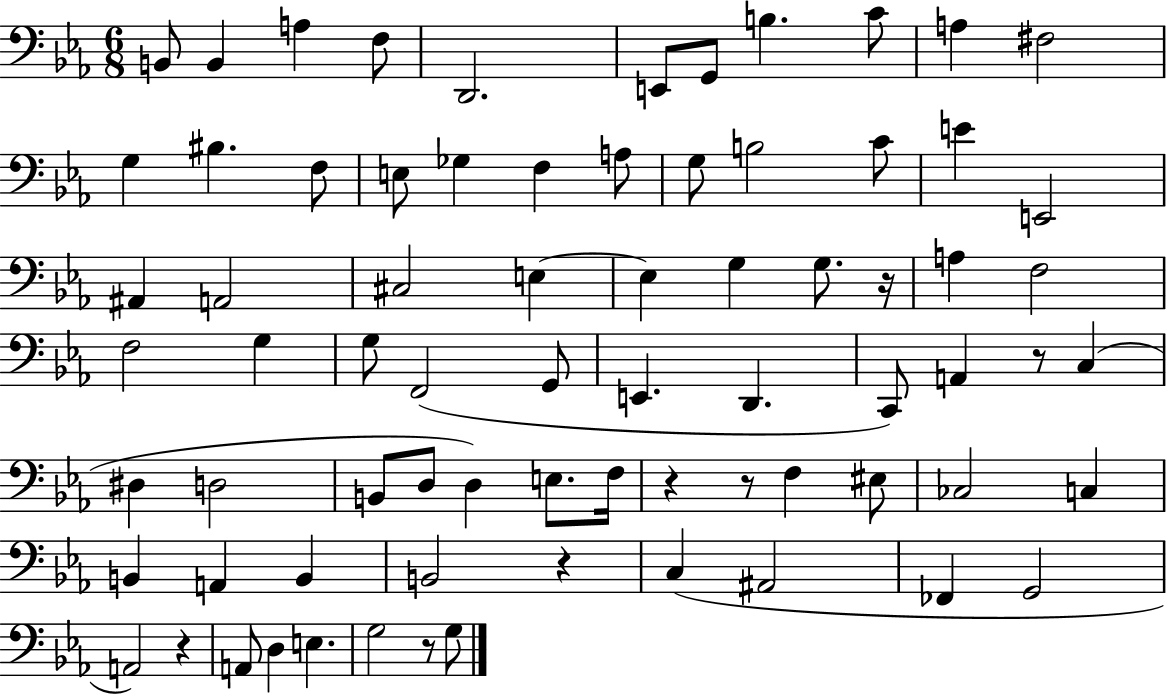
X:1
T:
M:6/8
L:1/8
K:Eb clef=bass
=B,, =B,,2 =A,2 F, | D,,6 | =E,, G,, =B,3 C | =A,2 ^F,4 |
G,2 ^B,3 F, | =E, _G,2 F,2 =A, | G, =B,4 C | =E2 =E,,4 |
^A,,2 =A,,4 | ^C,4 =E,2- | =E,2 G,2 G,3/2 z/2 | =A,2 F,4 |
F,4 G,2 | G, (F,,4 G,, | =E,,3 D,,3 | C,,) =A,,2 z (C,2 |
^D,2 =D,4 | =B,, D, D,2) =E,3/2 F,/2 | z2 z F,2 ^E, | _C,4 =C,2 |
=B,,2 =A,,2 =B,,2 | =B,,4 z2 | (C,2 ^A,,4 | _F,,2 G,,4 |
=A,,4) z2 | =A,, D,2 =E,3 | G,4 z G, |]